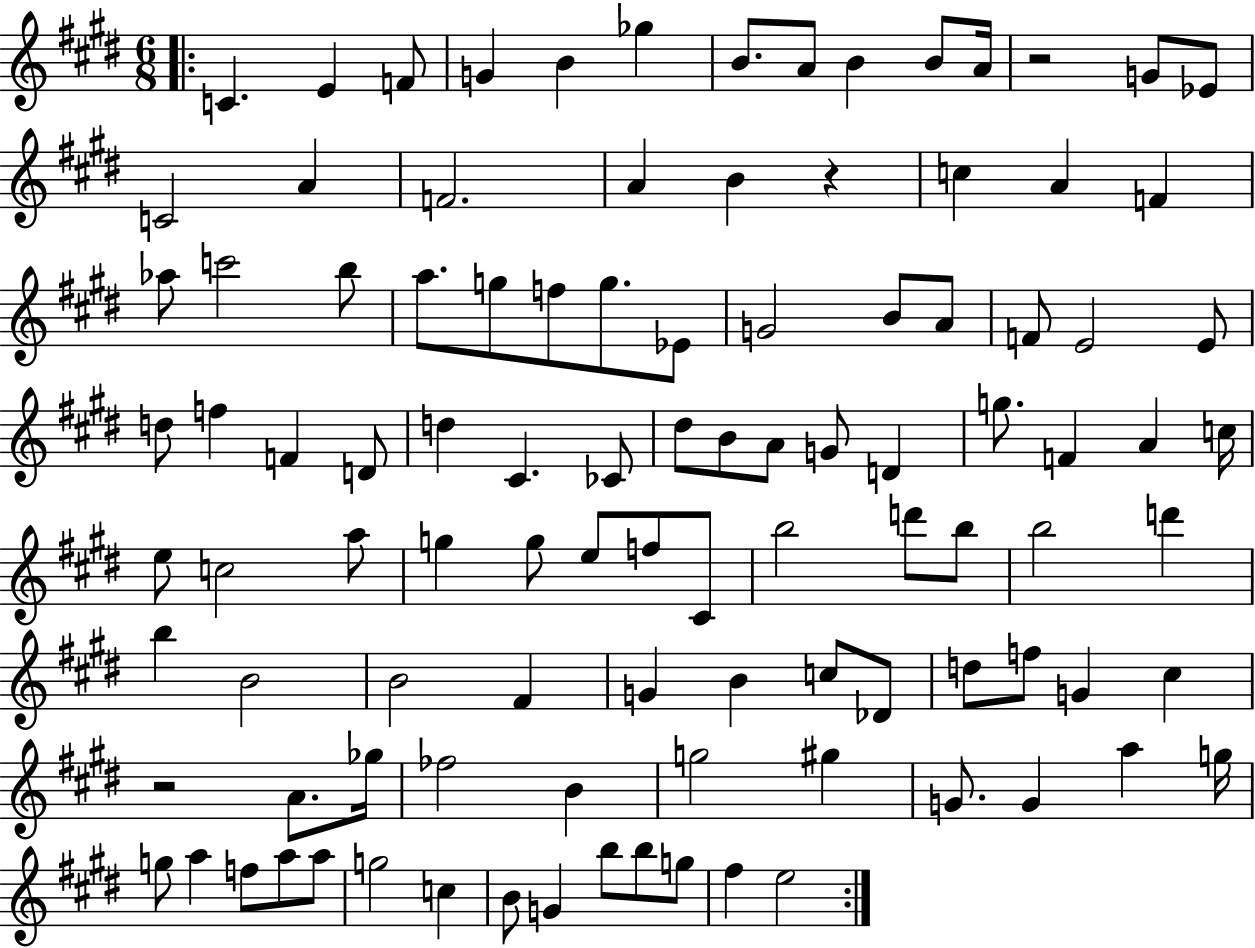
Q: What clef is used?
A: treble